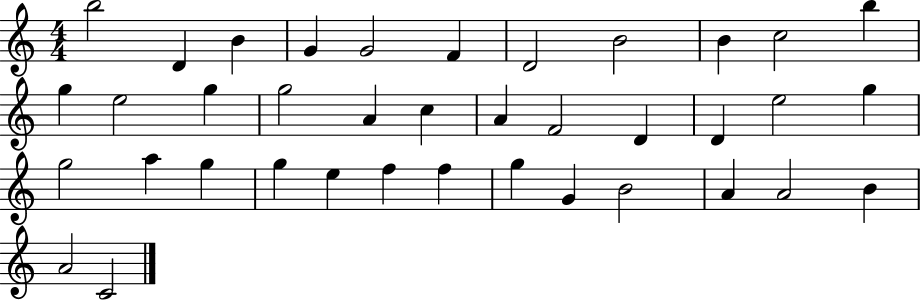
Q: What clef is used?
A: treble